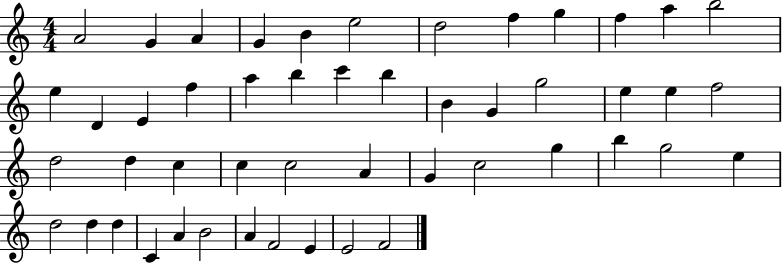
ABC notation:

X:1
T:
M:4/4
L:1/8
K:C
A4 G2 A2 | G2 B2 e4 | d4 f2 g2 | f2 a2 b4 |
e2 D2 E2 f2 | a2 b2 c'2 b2 | B2 G2 g4 | e2 e2 f4 |
d4 d2 c2 | c2 c4 A2 | G2 c4 g2 | b2 g4 e2 |
d4 d2 d2 | C2 A2 B4 | A2 F4 E2 | E4 F4 |]